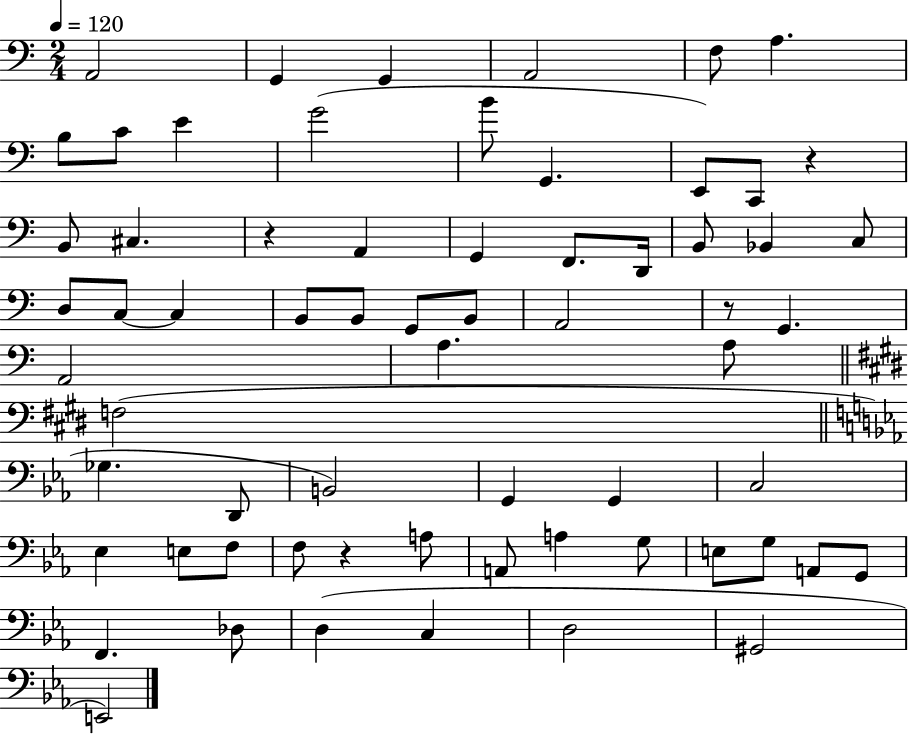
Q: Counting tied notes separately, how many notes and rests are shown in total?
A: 65